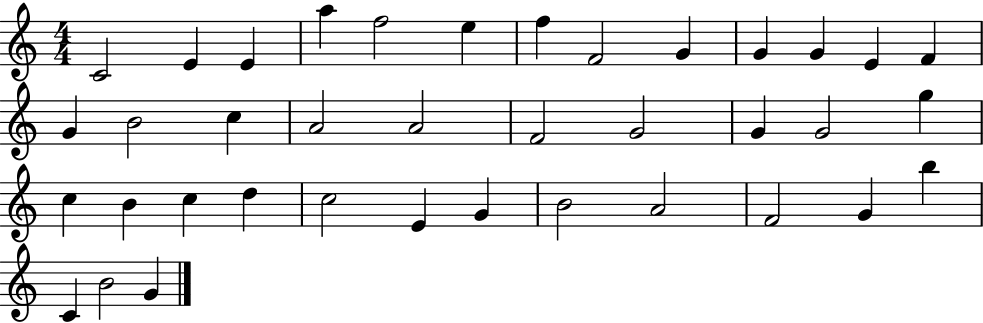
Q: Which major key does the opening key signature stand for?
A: C major